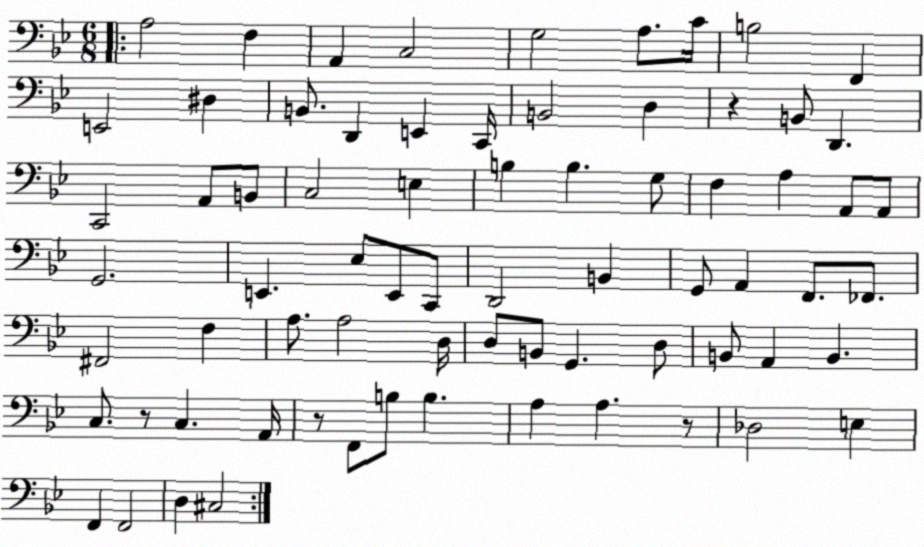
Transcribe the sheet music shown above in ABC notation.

X:1
T:
M:6/8
L:1/8
K:Bb clef=bass
|: A,4 F,2 | A,,2 C,4 | G,4 A,3/2 C/2 | =B,4 F,,2 |
=E,,4 ^D,2 | =B,,3/2 D,,2 =E,,2 C,,/2 | =B,,4 D,2 | z2 =B,, D,,3 |
C,,4 A,, =B,, | C,4 =E,2 | =B,2 =B,3 G, | F,2 A,2 A,, A,, |
G,,6 | =E,,3 _E, =E,, C,, | D,,4 =B,,2 | G,, A,,2 F,,3/2 _F,,3/2 |
^F,,4 =F,2 | A,3/2 A,4 D,/2 | D, =B,, G,,3 D, | =B,, A,,2 =B,,3 |
C,3/2 z C,3 A,,/2 | z F,, =B, =B,3 | A,2 A,3 z | _D,4 =E,2 |
F,,2 F,,4 | D,2 ^C,4 :|